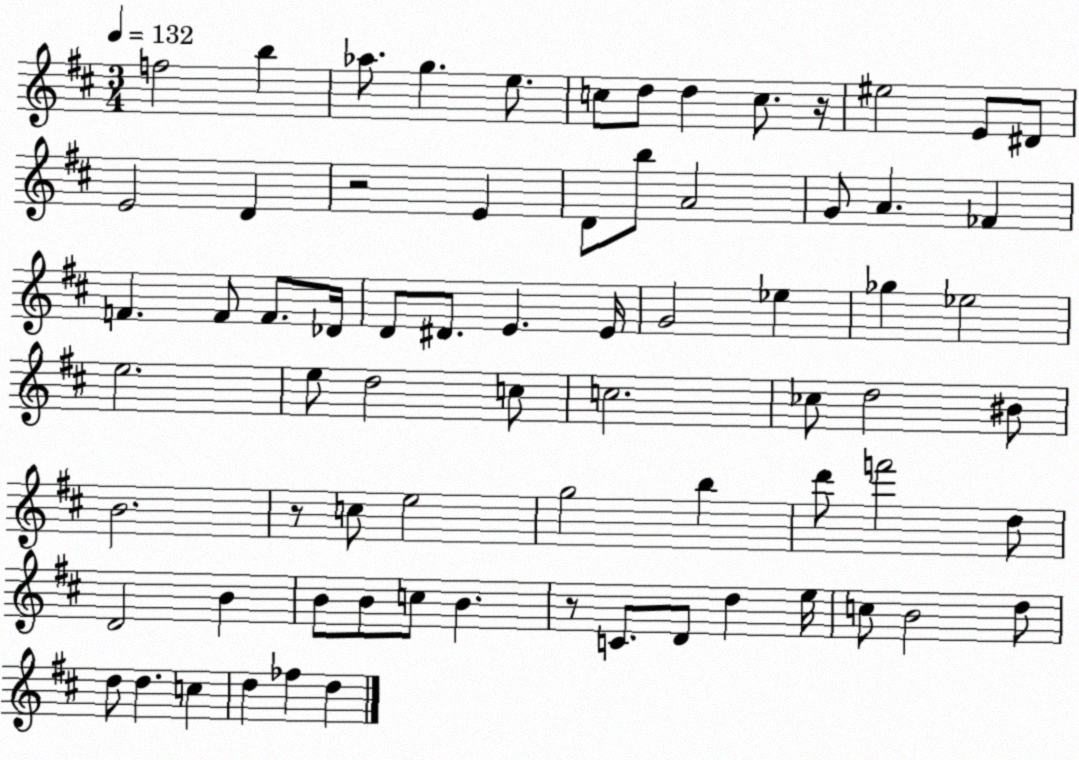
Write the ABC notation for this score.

X:1
T:
M:3/4
L:1/8
Q:1/4=132
K:D
=f4 b2 | _a3/2 g3 e3/2 | =c d d2 =c3/2 z/2 | ^e4 =E ^D |
E4 D2 | z4 E2 | D b A4 | G A3 _F2 |
=F3 =F =F3/2 _D/2 | D ^D3/2 E3 E/2 | G4 _e2 | _g2 _e4 |
e6 | e d4 =c | =c6 | _c d4 ^B |
B6 | z =c e4 | g4 b2 | d' =f'4 d |
D4 B2 | B B =c B3 | z =C3/2 D d2 e/2 | =c B4 d |
d d3 =c2 | d2 _f2 d2 |]